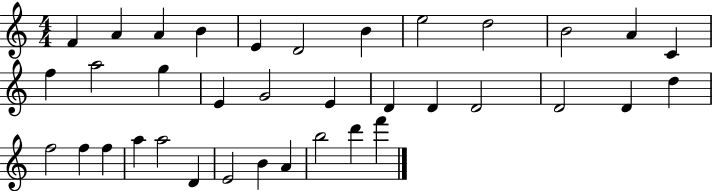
{
  \clef treble
  \numericTimeSignature
  \time 4/4
  \key c \major
  f'4 a'4 a'4 b'4 | e'4 d'2 b'4 | e''2 d''2 | b'2 a'4 c'4 | \break f''4 a''2 g''4 | e'4 g'2 e'4 | d'4 d'4 d'2 | d'2 d'4 d''4 | \break f''2 f''4 f''4 | a''4 a''2 d'4 | e'2 b'4 a'4 | b''2 d'''4 f'''4 | \break \bar "|."
}